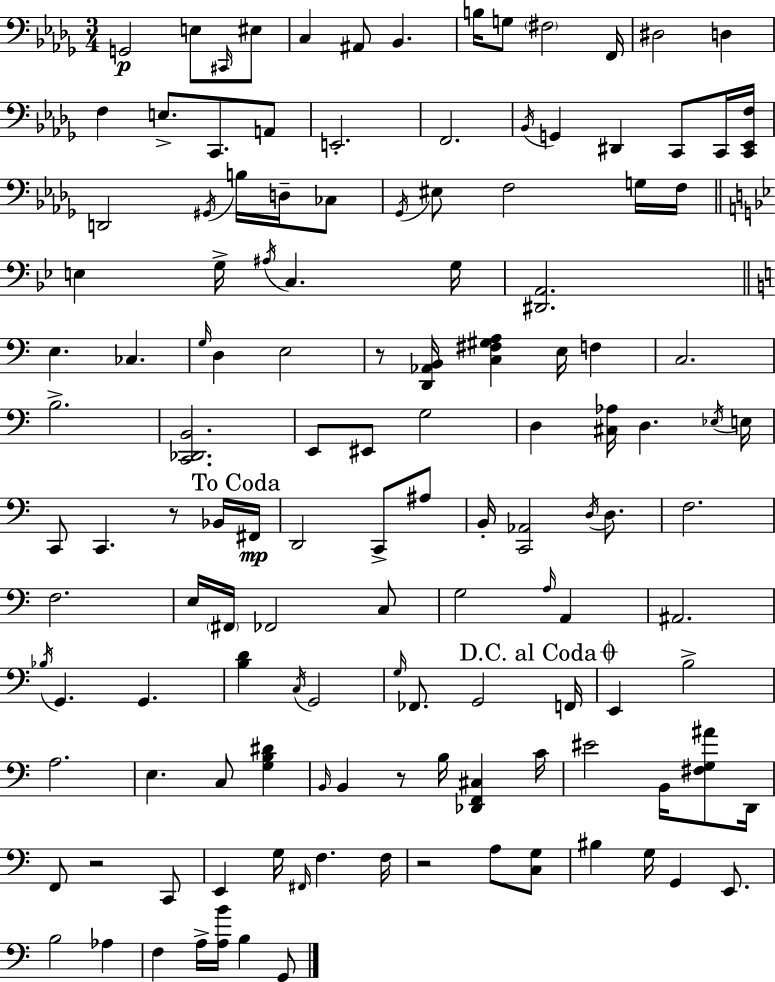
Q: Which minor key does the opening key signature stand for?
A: Bb minor